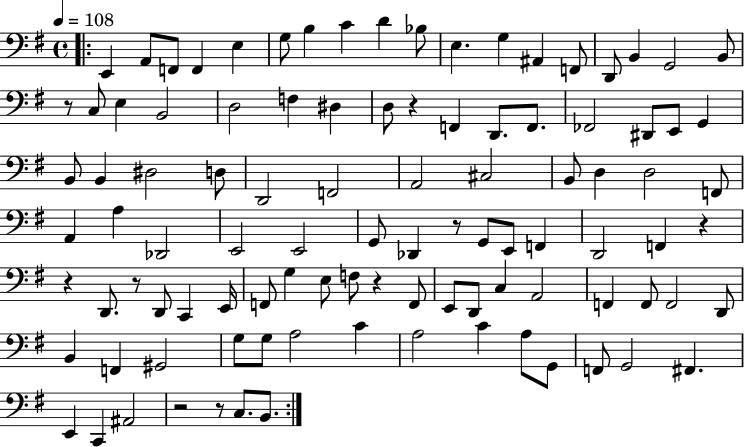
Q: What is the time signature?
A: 4/4